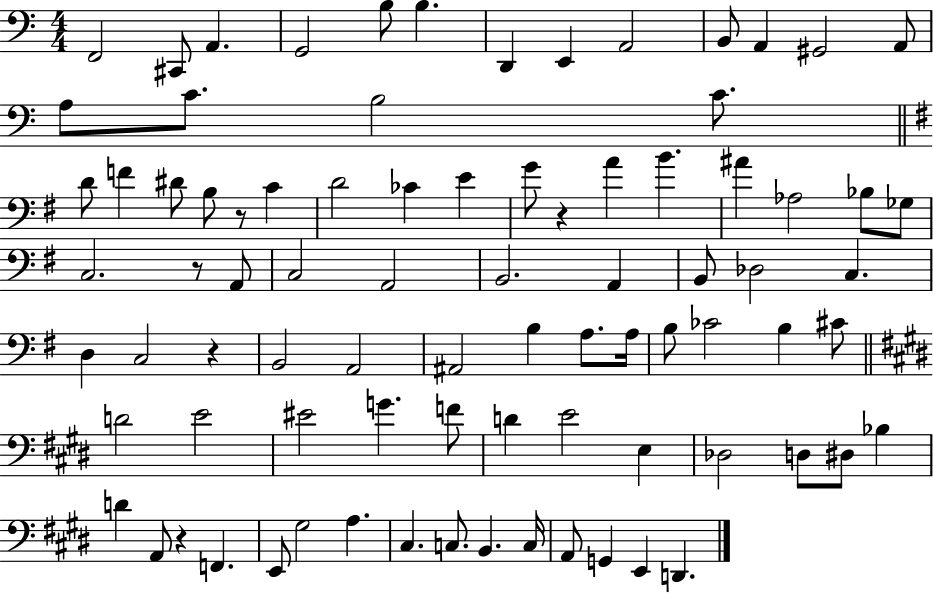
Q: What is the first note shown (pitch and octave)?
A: F2